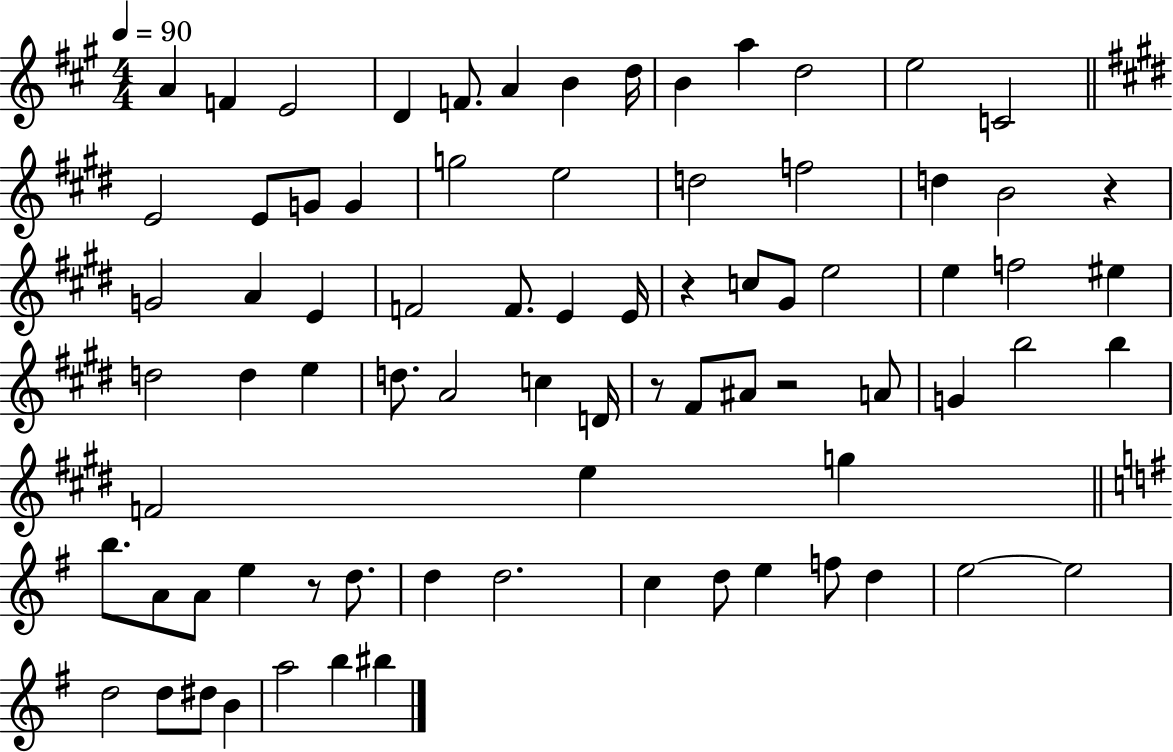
X:1
T:
M:4/4
L:1/8
Q:1/4=90
K:A
A2 =F2 E4 | D2 =F3/2 A2 B2 d/2 | B2 a2 d4 | e4 =C4 ||
K:E
E4 E =G =G2 | =g4 e4 | =d4 =f4 | =d2 B4 z2 |
=G4 A2 E2 | =F4 =F3/2 E2 E/2 | z2 =c G e4 | e2 =f4 ^e2 |
=d4 =d2 e2 | =d3/2 A4 =c2 =D/2 | z F ^A z4 =A | =G2 b4 b2 |
=F4 e2 =g2 ||
K:G
b3/2 A A e2 z d3/2 | d2 d6 | c2 d e2 =f d2 | e4- e4 |
d4 d ^d B2 | a4 b2 ^b2 |]